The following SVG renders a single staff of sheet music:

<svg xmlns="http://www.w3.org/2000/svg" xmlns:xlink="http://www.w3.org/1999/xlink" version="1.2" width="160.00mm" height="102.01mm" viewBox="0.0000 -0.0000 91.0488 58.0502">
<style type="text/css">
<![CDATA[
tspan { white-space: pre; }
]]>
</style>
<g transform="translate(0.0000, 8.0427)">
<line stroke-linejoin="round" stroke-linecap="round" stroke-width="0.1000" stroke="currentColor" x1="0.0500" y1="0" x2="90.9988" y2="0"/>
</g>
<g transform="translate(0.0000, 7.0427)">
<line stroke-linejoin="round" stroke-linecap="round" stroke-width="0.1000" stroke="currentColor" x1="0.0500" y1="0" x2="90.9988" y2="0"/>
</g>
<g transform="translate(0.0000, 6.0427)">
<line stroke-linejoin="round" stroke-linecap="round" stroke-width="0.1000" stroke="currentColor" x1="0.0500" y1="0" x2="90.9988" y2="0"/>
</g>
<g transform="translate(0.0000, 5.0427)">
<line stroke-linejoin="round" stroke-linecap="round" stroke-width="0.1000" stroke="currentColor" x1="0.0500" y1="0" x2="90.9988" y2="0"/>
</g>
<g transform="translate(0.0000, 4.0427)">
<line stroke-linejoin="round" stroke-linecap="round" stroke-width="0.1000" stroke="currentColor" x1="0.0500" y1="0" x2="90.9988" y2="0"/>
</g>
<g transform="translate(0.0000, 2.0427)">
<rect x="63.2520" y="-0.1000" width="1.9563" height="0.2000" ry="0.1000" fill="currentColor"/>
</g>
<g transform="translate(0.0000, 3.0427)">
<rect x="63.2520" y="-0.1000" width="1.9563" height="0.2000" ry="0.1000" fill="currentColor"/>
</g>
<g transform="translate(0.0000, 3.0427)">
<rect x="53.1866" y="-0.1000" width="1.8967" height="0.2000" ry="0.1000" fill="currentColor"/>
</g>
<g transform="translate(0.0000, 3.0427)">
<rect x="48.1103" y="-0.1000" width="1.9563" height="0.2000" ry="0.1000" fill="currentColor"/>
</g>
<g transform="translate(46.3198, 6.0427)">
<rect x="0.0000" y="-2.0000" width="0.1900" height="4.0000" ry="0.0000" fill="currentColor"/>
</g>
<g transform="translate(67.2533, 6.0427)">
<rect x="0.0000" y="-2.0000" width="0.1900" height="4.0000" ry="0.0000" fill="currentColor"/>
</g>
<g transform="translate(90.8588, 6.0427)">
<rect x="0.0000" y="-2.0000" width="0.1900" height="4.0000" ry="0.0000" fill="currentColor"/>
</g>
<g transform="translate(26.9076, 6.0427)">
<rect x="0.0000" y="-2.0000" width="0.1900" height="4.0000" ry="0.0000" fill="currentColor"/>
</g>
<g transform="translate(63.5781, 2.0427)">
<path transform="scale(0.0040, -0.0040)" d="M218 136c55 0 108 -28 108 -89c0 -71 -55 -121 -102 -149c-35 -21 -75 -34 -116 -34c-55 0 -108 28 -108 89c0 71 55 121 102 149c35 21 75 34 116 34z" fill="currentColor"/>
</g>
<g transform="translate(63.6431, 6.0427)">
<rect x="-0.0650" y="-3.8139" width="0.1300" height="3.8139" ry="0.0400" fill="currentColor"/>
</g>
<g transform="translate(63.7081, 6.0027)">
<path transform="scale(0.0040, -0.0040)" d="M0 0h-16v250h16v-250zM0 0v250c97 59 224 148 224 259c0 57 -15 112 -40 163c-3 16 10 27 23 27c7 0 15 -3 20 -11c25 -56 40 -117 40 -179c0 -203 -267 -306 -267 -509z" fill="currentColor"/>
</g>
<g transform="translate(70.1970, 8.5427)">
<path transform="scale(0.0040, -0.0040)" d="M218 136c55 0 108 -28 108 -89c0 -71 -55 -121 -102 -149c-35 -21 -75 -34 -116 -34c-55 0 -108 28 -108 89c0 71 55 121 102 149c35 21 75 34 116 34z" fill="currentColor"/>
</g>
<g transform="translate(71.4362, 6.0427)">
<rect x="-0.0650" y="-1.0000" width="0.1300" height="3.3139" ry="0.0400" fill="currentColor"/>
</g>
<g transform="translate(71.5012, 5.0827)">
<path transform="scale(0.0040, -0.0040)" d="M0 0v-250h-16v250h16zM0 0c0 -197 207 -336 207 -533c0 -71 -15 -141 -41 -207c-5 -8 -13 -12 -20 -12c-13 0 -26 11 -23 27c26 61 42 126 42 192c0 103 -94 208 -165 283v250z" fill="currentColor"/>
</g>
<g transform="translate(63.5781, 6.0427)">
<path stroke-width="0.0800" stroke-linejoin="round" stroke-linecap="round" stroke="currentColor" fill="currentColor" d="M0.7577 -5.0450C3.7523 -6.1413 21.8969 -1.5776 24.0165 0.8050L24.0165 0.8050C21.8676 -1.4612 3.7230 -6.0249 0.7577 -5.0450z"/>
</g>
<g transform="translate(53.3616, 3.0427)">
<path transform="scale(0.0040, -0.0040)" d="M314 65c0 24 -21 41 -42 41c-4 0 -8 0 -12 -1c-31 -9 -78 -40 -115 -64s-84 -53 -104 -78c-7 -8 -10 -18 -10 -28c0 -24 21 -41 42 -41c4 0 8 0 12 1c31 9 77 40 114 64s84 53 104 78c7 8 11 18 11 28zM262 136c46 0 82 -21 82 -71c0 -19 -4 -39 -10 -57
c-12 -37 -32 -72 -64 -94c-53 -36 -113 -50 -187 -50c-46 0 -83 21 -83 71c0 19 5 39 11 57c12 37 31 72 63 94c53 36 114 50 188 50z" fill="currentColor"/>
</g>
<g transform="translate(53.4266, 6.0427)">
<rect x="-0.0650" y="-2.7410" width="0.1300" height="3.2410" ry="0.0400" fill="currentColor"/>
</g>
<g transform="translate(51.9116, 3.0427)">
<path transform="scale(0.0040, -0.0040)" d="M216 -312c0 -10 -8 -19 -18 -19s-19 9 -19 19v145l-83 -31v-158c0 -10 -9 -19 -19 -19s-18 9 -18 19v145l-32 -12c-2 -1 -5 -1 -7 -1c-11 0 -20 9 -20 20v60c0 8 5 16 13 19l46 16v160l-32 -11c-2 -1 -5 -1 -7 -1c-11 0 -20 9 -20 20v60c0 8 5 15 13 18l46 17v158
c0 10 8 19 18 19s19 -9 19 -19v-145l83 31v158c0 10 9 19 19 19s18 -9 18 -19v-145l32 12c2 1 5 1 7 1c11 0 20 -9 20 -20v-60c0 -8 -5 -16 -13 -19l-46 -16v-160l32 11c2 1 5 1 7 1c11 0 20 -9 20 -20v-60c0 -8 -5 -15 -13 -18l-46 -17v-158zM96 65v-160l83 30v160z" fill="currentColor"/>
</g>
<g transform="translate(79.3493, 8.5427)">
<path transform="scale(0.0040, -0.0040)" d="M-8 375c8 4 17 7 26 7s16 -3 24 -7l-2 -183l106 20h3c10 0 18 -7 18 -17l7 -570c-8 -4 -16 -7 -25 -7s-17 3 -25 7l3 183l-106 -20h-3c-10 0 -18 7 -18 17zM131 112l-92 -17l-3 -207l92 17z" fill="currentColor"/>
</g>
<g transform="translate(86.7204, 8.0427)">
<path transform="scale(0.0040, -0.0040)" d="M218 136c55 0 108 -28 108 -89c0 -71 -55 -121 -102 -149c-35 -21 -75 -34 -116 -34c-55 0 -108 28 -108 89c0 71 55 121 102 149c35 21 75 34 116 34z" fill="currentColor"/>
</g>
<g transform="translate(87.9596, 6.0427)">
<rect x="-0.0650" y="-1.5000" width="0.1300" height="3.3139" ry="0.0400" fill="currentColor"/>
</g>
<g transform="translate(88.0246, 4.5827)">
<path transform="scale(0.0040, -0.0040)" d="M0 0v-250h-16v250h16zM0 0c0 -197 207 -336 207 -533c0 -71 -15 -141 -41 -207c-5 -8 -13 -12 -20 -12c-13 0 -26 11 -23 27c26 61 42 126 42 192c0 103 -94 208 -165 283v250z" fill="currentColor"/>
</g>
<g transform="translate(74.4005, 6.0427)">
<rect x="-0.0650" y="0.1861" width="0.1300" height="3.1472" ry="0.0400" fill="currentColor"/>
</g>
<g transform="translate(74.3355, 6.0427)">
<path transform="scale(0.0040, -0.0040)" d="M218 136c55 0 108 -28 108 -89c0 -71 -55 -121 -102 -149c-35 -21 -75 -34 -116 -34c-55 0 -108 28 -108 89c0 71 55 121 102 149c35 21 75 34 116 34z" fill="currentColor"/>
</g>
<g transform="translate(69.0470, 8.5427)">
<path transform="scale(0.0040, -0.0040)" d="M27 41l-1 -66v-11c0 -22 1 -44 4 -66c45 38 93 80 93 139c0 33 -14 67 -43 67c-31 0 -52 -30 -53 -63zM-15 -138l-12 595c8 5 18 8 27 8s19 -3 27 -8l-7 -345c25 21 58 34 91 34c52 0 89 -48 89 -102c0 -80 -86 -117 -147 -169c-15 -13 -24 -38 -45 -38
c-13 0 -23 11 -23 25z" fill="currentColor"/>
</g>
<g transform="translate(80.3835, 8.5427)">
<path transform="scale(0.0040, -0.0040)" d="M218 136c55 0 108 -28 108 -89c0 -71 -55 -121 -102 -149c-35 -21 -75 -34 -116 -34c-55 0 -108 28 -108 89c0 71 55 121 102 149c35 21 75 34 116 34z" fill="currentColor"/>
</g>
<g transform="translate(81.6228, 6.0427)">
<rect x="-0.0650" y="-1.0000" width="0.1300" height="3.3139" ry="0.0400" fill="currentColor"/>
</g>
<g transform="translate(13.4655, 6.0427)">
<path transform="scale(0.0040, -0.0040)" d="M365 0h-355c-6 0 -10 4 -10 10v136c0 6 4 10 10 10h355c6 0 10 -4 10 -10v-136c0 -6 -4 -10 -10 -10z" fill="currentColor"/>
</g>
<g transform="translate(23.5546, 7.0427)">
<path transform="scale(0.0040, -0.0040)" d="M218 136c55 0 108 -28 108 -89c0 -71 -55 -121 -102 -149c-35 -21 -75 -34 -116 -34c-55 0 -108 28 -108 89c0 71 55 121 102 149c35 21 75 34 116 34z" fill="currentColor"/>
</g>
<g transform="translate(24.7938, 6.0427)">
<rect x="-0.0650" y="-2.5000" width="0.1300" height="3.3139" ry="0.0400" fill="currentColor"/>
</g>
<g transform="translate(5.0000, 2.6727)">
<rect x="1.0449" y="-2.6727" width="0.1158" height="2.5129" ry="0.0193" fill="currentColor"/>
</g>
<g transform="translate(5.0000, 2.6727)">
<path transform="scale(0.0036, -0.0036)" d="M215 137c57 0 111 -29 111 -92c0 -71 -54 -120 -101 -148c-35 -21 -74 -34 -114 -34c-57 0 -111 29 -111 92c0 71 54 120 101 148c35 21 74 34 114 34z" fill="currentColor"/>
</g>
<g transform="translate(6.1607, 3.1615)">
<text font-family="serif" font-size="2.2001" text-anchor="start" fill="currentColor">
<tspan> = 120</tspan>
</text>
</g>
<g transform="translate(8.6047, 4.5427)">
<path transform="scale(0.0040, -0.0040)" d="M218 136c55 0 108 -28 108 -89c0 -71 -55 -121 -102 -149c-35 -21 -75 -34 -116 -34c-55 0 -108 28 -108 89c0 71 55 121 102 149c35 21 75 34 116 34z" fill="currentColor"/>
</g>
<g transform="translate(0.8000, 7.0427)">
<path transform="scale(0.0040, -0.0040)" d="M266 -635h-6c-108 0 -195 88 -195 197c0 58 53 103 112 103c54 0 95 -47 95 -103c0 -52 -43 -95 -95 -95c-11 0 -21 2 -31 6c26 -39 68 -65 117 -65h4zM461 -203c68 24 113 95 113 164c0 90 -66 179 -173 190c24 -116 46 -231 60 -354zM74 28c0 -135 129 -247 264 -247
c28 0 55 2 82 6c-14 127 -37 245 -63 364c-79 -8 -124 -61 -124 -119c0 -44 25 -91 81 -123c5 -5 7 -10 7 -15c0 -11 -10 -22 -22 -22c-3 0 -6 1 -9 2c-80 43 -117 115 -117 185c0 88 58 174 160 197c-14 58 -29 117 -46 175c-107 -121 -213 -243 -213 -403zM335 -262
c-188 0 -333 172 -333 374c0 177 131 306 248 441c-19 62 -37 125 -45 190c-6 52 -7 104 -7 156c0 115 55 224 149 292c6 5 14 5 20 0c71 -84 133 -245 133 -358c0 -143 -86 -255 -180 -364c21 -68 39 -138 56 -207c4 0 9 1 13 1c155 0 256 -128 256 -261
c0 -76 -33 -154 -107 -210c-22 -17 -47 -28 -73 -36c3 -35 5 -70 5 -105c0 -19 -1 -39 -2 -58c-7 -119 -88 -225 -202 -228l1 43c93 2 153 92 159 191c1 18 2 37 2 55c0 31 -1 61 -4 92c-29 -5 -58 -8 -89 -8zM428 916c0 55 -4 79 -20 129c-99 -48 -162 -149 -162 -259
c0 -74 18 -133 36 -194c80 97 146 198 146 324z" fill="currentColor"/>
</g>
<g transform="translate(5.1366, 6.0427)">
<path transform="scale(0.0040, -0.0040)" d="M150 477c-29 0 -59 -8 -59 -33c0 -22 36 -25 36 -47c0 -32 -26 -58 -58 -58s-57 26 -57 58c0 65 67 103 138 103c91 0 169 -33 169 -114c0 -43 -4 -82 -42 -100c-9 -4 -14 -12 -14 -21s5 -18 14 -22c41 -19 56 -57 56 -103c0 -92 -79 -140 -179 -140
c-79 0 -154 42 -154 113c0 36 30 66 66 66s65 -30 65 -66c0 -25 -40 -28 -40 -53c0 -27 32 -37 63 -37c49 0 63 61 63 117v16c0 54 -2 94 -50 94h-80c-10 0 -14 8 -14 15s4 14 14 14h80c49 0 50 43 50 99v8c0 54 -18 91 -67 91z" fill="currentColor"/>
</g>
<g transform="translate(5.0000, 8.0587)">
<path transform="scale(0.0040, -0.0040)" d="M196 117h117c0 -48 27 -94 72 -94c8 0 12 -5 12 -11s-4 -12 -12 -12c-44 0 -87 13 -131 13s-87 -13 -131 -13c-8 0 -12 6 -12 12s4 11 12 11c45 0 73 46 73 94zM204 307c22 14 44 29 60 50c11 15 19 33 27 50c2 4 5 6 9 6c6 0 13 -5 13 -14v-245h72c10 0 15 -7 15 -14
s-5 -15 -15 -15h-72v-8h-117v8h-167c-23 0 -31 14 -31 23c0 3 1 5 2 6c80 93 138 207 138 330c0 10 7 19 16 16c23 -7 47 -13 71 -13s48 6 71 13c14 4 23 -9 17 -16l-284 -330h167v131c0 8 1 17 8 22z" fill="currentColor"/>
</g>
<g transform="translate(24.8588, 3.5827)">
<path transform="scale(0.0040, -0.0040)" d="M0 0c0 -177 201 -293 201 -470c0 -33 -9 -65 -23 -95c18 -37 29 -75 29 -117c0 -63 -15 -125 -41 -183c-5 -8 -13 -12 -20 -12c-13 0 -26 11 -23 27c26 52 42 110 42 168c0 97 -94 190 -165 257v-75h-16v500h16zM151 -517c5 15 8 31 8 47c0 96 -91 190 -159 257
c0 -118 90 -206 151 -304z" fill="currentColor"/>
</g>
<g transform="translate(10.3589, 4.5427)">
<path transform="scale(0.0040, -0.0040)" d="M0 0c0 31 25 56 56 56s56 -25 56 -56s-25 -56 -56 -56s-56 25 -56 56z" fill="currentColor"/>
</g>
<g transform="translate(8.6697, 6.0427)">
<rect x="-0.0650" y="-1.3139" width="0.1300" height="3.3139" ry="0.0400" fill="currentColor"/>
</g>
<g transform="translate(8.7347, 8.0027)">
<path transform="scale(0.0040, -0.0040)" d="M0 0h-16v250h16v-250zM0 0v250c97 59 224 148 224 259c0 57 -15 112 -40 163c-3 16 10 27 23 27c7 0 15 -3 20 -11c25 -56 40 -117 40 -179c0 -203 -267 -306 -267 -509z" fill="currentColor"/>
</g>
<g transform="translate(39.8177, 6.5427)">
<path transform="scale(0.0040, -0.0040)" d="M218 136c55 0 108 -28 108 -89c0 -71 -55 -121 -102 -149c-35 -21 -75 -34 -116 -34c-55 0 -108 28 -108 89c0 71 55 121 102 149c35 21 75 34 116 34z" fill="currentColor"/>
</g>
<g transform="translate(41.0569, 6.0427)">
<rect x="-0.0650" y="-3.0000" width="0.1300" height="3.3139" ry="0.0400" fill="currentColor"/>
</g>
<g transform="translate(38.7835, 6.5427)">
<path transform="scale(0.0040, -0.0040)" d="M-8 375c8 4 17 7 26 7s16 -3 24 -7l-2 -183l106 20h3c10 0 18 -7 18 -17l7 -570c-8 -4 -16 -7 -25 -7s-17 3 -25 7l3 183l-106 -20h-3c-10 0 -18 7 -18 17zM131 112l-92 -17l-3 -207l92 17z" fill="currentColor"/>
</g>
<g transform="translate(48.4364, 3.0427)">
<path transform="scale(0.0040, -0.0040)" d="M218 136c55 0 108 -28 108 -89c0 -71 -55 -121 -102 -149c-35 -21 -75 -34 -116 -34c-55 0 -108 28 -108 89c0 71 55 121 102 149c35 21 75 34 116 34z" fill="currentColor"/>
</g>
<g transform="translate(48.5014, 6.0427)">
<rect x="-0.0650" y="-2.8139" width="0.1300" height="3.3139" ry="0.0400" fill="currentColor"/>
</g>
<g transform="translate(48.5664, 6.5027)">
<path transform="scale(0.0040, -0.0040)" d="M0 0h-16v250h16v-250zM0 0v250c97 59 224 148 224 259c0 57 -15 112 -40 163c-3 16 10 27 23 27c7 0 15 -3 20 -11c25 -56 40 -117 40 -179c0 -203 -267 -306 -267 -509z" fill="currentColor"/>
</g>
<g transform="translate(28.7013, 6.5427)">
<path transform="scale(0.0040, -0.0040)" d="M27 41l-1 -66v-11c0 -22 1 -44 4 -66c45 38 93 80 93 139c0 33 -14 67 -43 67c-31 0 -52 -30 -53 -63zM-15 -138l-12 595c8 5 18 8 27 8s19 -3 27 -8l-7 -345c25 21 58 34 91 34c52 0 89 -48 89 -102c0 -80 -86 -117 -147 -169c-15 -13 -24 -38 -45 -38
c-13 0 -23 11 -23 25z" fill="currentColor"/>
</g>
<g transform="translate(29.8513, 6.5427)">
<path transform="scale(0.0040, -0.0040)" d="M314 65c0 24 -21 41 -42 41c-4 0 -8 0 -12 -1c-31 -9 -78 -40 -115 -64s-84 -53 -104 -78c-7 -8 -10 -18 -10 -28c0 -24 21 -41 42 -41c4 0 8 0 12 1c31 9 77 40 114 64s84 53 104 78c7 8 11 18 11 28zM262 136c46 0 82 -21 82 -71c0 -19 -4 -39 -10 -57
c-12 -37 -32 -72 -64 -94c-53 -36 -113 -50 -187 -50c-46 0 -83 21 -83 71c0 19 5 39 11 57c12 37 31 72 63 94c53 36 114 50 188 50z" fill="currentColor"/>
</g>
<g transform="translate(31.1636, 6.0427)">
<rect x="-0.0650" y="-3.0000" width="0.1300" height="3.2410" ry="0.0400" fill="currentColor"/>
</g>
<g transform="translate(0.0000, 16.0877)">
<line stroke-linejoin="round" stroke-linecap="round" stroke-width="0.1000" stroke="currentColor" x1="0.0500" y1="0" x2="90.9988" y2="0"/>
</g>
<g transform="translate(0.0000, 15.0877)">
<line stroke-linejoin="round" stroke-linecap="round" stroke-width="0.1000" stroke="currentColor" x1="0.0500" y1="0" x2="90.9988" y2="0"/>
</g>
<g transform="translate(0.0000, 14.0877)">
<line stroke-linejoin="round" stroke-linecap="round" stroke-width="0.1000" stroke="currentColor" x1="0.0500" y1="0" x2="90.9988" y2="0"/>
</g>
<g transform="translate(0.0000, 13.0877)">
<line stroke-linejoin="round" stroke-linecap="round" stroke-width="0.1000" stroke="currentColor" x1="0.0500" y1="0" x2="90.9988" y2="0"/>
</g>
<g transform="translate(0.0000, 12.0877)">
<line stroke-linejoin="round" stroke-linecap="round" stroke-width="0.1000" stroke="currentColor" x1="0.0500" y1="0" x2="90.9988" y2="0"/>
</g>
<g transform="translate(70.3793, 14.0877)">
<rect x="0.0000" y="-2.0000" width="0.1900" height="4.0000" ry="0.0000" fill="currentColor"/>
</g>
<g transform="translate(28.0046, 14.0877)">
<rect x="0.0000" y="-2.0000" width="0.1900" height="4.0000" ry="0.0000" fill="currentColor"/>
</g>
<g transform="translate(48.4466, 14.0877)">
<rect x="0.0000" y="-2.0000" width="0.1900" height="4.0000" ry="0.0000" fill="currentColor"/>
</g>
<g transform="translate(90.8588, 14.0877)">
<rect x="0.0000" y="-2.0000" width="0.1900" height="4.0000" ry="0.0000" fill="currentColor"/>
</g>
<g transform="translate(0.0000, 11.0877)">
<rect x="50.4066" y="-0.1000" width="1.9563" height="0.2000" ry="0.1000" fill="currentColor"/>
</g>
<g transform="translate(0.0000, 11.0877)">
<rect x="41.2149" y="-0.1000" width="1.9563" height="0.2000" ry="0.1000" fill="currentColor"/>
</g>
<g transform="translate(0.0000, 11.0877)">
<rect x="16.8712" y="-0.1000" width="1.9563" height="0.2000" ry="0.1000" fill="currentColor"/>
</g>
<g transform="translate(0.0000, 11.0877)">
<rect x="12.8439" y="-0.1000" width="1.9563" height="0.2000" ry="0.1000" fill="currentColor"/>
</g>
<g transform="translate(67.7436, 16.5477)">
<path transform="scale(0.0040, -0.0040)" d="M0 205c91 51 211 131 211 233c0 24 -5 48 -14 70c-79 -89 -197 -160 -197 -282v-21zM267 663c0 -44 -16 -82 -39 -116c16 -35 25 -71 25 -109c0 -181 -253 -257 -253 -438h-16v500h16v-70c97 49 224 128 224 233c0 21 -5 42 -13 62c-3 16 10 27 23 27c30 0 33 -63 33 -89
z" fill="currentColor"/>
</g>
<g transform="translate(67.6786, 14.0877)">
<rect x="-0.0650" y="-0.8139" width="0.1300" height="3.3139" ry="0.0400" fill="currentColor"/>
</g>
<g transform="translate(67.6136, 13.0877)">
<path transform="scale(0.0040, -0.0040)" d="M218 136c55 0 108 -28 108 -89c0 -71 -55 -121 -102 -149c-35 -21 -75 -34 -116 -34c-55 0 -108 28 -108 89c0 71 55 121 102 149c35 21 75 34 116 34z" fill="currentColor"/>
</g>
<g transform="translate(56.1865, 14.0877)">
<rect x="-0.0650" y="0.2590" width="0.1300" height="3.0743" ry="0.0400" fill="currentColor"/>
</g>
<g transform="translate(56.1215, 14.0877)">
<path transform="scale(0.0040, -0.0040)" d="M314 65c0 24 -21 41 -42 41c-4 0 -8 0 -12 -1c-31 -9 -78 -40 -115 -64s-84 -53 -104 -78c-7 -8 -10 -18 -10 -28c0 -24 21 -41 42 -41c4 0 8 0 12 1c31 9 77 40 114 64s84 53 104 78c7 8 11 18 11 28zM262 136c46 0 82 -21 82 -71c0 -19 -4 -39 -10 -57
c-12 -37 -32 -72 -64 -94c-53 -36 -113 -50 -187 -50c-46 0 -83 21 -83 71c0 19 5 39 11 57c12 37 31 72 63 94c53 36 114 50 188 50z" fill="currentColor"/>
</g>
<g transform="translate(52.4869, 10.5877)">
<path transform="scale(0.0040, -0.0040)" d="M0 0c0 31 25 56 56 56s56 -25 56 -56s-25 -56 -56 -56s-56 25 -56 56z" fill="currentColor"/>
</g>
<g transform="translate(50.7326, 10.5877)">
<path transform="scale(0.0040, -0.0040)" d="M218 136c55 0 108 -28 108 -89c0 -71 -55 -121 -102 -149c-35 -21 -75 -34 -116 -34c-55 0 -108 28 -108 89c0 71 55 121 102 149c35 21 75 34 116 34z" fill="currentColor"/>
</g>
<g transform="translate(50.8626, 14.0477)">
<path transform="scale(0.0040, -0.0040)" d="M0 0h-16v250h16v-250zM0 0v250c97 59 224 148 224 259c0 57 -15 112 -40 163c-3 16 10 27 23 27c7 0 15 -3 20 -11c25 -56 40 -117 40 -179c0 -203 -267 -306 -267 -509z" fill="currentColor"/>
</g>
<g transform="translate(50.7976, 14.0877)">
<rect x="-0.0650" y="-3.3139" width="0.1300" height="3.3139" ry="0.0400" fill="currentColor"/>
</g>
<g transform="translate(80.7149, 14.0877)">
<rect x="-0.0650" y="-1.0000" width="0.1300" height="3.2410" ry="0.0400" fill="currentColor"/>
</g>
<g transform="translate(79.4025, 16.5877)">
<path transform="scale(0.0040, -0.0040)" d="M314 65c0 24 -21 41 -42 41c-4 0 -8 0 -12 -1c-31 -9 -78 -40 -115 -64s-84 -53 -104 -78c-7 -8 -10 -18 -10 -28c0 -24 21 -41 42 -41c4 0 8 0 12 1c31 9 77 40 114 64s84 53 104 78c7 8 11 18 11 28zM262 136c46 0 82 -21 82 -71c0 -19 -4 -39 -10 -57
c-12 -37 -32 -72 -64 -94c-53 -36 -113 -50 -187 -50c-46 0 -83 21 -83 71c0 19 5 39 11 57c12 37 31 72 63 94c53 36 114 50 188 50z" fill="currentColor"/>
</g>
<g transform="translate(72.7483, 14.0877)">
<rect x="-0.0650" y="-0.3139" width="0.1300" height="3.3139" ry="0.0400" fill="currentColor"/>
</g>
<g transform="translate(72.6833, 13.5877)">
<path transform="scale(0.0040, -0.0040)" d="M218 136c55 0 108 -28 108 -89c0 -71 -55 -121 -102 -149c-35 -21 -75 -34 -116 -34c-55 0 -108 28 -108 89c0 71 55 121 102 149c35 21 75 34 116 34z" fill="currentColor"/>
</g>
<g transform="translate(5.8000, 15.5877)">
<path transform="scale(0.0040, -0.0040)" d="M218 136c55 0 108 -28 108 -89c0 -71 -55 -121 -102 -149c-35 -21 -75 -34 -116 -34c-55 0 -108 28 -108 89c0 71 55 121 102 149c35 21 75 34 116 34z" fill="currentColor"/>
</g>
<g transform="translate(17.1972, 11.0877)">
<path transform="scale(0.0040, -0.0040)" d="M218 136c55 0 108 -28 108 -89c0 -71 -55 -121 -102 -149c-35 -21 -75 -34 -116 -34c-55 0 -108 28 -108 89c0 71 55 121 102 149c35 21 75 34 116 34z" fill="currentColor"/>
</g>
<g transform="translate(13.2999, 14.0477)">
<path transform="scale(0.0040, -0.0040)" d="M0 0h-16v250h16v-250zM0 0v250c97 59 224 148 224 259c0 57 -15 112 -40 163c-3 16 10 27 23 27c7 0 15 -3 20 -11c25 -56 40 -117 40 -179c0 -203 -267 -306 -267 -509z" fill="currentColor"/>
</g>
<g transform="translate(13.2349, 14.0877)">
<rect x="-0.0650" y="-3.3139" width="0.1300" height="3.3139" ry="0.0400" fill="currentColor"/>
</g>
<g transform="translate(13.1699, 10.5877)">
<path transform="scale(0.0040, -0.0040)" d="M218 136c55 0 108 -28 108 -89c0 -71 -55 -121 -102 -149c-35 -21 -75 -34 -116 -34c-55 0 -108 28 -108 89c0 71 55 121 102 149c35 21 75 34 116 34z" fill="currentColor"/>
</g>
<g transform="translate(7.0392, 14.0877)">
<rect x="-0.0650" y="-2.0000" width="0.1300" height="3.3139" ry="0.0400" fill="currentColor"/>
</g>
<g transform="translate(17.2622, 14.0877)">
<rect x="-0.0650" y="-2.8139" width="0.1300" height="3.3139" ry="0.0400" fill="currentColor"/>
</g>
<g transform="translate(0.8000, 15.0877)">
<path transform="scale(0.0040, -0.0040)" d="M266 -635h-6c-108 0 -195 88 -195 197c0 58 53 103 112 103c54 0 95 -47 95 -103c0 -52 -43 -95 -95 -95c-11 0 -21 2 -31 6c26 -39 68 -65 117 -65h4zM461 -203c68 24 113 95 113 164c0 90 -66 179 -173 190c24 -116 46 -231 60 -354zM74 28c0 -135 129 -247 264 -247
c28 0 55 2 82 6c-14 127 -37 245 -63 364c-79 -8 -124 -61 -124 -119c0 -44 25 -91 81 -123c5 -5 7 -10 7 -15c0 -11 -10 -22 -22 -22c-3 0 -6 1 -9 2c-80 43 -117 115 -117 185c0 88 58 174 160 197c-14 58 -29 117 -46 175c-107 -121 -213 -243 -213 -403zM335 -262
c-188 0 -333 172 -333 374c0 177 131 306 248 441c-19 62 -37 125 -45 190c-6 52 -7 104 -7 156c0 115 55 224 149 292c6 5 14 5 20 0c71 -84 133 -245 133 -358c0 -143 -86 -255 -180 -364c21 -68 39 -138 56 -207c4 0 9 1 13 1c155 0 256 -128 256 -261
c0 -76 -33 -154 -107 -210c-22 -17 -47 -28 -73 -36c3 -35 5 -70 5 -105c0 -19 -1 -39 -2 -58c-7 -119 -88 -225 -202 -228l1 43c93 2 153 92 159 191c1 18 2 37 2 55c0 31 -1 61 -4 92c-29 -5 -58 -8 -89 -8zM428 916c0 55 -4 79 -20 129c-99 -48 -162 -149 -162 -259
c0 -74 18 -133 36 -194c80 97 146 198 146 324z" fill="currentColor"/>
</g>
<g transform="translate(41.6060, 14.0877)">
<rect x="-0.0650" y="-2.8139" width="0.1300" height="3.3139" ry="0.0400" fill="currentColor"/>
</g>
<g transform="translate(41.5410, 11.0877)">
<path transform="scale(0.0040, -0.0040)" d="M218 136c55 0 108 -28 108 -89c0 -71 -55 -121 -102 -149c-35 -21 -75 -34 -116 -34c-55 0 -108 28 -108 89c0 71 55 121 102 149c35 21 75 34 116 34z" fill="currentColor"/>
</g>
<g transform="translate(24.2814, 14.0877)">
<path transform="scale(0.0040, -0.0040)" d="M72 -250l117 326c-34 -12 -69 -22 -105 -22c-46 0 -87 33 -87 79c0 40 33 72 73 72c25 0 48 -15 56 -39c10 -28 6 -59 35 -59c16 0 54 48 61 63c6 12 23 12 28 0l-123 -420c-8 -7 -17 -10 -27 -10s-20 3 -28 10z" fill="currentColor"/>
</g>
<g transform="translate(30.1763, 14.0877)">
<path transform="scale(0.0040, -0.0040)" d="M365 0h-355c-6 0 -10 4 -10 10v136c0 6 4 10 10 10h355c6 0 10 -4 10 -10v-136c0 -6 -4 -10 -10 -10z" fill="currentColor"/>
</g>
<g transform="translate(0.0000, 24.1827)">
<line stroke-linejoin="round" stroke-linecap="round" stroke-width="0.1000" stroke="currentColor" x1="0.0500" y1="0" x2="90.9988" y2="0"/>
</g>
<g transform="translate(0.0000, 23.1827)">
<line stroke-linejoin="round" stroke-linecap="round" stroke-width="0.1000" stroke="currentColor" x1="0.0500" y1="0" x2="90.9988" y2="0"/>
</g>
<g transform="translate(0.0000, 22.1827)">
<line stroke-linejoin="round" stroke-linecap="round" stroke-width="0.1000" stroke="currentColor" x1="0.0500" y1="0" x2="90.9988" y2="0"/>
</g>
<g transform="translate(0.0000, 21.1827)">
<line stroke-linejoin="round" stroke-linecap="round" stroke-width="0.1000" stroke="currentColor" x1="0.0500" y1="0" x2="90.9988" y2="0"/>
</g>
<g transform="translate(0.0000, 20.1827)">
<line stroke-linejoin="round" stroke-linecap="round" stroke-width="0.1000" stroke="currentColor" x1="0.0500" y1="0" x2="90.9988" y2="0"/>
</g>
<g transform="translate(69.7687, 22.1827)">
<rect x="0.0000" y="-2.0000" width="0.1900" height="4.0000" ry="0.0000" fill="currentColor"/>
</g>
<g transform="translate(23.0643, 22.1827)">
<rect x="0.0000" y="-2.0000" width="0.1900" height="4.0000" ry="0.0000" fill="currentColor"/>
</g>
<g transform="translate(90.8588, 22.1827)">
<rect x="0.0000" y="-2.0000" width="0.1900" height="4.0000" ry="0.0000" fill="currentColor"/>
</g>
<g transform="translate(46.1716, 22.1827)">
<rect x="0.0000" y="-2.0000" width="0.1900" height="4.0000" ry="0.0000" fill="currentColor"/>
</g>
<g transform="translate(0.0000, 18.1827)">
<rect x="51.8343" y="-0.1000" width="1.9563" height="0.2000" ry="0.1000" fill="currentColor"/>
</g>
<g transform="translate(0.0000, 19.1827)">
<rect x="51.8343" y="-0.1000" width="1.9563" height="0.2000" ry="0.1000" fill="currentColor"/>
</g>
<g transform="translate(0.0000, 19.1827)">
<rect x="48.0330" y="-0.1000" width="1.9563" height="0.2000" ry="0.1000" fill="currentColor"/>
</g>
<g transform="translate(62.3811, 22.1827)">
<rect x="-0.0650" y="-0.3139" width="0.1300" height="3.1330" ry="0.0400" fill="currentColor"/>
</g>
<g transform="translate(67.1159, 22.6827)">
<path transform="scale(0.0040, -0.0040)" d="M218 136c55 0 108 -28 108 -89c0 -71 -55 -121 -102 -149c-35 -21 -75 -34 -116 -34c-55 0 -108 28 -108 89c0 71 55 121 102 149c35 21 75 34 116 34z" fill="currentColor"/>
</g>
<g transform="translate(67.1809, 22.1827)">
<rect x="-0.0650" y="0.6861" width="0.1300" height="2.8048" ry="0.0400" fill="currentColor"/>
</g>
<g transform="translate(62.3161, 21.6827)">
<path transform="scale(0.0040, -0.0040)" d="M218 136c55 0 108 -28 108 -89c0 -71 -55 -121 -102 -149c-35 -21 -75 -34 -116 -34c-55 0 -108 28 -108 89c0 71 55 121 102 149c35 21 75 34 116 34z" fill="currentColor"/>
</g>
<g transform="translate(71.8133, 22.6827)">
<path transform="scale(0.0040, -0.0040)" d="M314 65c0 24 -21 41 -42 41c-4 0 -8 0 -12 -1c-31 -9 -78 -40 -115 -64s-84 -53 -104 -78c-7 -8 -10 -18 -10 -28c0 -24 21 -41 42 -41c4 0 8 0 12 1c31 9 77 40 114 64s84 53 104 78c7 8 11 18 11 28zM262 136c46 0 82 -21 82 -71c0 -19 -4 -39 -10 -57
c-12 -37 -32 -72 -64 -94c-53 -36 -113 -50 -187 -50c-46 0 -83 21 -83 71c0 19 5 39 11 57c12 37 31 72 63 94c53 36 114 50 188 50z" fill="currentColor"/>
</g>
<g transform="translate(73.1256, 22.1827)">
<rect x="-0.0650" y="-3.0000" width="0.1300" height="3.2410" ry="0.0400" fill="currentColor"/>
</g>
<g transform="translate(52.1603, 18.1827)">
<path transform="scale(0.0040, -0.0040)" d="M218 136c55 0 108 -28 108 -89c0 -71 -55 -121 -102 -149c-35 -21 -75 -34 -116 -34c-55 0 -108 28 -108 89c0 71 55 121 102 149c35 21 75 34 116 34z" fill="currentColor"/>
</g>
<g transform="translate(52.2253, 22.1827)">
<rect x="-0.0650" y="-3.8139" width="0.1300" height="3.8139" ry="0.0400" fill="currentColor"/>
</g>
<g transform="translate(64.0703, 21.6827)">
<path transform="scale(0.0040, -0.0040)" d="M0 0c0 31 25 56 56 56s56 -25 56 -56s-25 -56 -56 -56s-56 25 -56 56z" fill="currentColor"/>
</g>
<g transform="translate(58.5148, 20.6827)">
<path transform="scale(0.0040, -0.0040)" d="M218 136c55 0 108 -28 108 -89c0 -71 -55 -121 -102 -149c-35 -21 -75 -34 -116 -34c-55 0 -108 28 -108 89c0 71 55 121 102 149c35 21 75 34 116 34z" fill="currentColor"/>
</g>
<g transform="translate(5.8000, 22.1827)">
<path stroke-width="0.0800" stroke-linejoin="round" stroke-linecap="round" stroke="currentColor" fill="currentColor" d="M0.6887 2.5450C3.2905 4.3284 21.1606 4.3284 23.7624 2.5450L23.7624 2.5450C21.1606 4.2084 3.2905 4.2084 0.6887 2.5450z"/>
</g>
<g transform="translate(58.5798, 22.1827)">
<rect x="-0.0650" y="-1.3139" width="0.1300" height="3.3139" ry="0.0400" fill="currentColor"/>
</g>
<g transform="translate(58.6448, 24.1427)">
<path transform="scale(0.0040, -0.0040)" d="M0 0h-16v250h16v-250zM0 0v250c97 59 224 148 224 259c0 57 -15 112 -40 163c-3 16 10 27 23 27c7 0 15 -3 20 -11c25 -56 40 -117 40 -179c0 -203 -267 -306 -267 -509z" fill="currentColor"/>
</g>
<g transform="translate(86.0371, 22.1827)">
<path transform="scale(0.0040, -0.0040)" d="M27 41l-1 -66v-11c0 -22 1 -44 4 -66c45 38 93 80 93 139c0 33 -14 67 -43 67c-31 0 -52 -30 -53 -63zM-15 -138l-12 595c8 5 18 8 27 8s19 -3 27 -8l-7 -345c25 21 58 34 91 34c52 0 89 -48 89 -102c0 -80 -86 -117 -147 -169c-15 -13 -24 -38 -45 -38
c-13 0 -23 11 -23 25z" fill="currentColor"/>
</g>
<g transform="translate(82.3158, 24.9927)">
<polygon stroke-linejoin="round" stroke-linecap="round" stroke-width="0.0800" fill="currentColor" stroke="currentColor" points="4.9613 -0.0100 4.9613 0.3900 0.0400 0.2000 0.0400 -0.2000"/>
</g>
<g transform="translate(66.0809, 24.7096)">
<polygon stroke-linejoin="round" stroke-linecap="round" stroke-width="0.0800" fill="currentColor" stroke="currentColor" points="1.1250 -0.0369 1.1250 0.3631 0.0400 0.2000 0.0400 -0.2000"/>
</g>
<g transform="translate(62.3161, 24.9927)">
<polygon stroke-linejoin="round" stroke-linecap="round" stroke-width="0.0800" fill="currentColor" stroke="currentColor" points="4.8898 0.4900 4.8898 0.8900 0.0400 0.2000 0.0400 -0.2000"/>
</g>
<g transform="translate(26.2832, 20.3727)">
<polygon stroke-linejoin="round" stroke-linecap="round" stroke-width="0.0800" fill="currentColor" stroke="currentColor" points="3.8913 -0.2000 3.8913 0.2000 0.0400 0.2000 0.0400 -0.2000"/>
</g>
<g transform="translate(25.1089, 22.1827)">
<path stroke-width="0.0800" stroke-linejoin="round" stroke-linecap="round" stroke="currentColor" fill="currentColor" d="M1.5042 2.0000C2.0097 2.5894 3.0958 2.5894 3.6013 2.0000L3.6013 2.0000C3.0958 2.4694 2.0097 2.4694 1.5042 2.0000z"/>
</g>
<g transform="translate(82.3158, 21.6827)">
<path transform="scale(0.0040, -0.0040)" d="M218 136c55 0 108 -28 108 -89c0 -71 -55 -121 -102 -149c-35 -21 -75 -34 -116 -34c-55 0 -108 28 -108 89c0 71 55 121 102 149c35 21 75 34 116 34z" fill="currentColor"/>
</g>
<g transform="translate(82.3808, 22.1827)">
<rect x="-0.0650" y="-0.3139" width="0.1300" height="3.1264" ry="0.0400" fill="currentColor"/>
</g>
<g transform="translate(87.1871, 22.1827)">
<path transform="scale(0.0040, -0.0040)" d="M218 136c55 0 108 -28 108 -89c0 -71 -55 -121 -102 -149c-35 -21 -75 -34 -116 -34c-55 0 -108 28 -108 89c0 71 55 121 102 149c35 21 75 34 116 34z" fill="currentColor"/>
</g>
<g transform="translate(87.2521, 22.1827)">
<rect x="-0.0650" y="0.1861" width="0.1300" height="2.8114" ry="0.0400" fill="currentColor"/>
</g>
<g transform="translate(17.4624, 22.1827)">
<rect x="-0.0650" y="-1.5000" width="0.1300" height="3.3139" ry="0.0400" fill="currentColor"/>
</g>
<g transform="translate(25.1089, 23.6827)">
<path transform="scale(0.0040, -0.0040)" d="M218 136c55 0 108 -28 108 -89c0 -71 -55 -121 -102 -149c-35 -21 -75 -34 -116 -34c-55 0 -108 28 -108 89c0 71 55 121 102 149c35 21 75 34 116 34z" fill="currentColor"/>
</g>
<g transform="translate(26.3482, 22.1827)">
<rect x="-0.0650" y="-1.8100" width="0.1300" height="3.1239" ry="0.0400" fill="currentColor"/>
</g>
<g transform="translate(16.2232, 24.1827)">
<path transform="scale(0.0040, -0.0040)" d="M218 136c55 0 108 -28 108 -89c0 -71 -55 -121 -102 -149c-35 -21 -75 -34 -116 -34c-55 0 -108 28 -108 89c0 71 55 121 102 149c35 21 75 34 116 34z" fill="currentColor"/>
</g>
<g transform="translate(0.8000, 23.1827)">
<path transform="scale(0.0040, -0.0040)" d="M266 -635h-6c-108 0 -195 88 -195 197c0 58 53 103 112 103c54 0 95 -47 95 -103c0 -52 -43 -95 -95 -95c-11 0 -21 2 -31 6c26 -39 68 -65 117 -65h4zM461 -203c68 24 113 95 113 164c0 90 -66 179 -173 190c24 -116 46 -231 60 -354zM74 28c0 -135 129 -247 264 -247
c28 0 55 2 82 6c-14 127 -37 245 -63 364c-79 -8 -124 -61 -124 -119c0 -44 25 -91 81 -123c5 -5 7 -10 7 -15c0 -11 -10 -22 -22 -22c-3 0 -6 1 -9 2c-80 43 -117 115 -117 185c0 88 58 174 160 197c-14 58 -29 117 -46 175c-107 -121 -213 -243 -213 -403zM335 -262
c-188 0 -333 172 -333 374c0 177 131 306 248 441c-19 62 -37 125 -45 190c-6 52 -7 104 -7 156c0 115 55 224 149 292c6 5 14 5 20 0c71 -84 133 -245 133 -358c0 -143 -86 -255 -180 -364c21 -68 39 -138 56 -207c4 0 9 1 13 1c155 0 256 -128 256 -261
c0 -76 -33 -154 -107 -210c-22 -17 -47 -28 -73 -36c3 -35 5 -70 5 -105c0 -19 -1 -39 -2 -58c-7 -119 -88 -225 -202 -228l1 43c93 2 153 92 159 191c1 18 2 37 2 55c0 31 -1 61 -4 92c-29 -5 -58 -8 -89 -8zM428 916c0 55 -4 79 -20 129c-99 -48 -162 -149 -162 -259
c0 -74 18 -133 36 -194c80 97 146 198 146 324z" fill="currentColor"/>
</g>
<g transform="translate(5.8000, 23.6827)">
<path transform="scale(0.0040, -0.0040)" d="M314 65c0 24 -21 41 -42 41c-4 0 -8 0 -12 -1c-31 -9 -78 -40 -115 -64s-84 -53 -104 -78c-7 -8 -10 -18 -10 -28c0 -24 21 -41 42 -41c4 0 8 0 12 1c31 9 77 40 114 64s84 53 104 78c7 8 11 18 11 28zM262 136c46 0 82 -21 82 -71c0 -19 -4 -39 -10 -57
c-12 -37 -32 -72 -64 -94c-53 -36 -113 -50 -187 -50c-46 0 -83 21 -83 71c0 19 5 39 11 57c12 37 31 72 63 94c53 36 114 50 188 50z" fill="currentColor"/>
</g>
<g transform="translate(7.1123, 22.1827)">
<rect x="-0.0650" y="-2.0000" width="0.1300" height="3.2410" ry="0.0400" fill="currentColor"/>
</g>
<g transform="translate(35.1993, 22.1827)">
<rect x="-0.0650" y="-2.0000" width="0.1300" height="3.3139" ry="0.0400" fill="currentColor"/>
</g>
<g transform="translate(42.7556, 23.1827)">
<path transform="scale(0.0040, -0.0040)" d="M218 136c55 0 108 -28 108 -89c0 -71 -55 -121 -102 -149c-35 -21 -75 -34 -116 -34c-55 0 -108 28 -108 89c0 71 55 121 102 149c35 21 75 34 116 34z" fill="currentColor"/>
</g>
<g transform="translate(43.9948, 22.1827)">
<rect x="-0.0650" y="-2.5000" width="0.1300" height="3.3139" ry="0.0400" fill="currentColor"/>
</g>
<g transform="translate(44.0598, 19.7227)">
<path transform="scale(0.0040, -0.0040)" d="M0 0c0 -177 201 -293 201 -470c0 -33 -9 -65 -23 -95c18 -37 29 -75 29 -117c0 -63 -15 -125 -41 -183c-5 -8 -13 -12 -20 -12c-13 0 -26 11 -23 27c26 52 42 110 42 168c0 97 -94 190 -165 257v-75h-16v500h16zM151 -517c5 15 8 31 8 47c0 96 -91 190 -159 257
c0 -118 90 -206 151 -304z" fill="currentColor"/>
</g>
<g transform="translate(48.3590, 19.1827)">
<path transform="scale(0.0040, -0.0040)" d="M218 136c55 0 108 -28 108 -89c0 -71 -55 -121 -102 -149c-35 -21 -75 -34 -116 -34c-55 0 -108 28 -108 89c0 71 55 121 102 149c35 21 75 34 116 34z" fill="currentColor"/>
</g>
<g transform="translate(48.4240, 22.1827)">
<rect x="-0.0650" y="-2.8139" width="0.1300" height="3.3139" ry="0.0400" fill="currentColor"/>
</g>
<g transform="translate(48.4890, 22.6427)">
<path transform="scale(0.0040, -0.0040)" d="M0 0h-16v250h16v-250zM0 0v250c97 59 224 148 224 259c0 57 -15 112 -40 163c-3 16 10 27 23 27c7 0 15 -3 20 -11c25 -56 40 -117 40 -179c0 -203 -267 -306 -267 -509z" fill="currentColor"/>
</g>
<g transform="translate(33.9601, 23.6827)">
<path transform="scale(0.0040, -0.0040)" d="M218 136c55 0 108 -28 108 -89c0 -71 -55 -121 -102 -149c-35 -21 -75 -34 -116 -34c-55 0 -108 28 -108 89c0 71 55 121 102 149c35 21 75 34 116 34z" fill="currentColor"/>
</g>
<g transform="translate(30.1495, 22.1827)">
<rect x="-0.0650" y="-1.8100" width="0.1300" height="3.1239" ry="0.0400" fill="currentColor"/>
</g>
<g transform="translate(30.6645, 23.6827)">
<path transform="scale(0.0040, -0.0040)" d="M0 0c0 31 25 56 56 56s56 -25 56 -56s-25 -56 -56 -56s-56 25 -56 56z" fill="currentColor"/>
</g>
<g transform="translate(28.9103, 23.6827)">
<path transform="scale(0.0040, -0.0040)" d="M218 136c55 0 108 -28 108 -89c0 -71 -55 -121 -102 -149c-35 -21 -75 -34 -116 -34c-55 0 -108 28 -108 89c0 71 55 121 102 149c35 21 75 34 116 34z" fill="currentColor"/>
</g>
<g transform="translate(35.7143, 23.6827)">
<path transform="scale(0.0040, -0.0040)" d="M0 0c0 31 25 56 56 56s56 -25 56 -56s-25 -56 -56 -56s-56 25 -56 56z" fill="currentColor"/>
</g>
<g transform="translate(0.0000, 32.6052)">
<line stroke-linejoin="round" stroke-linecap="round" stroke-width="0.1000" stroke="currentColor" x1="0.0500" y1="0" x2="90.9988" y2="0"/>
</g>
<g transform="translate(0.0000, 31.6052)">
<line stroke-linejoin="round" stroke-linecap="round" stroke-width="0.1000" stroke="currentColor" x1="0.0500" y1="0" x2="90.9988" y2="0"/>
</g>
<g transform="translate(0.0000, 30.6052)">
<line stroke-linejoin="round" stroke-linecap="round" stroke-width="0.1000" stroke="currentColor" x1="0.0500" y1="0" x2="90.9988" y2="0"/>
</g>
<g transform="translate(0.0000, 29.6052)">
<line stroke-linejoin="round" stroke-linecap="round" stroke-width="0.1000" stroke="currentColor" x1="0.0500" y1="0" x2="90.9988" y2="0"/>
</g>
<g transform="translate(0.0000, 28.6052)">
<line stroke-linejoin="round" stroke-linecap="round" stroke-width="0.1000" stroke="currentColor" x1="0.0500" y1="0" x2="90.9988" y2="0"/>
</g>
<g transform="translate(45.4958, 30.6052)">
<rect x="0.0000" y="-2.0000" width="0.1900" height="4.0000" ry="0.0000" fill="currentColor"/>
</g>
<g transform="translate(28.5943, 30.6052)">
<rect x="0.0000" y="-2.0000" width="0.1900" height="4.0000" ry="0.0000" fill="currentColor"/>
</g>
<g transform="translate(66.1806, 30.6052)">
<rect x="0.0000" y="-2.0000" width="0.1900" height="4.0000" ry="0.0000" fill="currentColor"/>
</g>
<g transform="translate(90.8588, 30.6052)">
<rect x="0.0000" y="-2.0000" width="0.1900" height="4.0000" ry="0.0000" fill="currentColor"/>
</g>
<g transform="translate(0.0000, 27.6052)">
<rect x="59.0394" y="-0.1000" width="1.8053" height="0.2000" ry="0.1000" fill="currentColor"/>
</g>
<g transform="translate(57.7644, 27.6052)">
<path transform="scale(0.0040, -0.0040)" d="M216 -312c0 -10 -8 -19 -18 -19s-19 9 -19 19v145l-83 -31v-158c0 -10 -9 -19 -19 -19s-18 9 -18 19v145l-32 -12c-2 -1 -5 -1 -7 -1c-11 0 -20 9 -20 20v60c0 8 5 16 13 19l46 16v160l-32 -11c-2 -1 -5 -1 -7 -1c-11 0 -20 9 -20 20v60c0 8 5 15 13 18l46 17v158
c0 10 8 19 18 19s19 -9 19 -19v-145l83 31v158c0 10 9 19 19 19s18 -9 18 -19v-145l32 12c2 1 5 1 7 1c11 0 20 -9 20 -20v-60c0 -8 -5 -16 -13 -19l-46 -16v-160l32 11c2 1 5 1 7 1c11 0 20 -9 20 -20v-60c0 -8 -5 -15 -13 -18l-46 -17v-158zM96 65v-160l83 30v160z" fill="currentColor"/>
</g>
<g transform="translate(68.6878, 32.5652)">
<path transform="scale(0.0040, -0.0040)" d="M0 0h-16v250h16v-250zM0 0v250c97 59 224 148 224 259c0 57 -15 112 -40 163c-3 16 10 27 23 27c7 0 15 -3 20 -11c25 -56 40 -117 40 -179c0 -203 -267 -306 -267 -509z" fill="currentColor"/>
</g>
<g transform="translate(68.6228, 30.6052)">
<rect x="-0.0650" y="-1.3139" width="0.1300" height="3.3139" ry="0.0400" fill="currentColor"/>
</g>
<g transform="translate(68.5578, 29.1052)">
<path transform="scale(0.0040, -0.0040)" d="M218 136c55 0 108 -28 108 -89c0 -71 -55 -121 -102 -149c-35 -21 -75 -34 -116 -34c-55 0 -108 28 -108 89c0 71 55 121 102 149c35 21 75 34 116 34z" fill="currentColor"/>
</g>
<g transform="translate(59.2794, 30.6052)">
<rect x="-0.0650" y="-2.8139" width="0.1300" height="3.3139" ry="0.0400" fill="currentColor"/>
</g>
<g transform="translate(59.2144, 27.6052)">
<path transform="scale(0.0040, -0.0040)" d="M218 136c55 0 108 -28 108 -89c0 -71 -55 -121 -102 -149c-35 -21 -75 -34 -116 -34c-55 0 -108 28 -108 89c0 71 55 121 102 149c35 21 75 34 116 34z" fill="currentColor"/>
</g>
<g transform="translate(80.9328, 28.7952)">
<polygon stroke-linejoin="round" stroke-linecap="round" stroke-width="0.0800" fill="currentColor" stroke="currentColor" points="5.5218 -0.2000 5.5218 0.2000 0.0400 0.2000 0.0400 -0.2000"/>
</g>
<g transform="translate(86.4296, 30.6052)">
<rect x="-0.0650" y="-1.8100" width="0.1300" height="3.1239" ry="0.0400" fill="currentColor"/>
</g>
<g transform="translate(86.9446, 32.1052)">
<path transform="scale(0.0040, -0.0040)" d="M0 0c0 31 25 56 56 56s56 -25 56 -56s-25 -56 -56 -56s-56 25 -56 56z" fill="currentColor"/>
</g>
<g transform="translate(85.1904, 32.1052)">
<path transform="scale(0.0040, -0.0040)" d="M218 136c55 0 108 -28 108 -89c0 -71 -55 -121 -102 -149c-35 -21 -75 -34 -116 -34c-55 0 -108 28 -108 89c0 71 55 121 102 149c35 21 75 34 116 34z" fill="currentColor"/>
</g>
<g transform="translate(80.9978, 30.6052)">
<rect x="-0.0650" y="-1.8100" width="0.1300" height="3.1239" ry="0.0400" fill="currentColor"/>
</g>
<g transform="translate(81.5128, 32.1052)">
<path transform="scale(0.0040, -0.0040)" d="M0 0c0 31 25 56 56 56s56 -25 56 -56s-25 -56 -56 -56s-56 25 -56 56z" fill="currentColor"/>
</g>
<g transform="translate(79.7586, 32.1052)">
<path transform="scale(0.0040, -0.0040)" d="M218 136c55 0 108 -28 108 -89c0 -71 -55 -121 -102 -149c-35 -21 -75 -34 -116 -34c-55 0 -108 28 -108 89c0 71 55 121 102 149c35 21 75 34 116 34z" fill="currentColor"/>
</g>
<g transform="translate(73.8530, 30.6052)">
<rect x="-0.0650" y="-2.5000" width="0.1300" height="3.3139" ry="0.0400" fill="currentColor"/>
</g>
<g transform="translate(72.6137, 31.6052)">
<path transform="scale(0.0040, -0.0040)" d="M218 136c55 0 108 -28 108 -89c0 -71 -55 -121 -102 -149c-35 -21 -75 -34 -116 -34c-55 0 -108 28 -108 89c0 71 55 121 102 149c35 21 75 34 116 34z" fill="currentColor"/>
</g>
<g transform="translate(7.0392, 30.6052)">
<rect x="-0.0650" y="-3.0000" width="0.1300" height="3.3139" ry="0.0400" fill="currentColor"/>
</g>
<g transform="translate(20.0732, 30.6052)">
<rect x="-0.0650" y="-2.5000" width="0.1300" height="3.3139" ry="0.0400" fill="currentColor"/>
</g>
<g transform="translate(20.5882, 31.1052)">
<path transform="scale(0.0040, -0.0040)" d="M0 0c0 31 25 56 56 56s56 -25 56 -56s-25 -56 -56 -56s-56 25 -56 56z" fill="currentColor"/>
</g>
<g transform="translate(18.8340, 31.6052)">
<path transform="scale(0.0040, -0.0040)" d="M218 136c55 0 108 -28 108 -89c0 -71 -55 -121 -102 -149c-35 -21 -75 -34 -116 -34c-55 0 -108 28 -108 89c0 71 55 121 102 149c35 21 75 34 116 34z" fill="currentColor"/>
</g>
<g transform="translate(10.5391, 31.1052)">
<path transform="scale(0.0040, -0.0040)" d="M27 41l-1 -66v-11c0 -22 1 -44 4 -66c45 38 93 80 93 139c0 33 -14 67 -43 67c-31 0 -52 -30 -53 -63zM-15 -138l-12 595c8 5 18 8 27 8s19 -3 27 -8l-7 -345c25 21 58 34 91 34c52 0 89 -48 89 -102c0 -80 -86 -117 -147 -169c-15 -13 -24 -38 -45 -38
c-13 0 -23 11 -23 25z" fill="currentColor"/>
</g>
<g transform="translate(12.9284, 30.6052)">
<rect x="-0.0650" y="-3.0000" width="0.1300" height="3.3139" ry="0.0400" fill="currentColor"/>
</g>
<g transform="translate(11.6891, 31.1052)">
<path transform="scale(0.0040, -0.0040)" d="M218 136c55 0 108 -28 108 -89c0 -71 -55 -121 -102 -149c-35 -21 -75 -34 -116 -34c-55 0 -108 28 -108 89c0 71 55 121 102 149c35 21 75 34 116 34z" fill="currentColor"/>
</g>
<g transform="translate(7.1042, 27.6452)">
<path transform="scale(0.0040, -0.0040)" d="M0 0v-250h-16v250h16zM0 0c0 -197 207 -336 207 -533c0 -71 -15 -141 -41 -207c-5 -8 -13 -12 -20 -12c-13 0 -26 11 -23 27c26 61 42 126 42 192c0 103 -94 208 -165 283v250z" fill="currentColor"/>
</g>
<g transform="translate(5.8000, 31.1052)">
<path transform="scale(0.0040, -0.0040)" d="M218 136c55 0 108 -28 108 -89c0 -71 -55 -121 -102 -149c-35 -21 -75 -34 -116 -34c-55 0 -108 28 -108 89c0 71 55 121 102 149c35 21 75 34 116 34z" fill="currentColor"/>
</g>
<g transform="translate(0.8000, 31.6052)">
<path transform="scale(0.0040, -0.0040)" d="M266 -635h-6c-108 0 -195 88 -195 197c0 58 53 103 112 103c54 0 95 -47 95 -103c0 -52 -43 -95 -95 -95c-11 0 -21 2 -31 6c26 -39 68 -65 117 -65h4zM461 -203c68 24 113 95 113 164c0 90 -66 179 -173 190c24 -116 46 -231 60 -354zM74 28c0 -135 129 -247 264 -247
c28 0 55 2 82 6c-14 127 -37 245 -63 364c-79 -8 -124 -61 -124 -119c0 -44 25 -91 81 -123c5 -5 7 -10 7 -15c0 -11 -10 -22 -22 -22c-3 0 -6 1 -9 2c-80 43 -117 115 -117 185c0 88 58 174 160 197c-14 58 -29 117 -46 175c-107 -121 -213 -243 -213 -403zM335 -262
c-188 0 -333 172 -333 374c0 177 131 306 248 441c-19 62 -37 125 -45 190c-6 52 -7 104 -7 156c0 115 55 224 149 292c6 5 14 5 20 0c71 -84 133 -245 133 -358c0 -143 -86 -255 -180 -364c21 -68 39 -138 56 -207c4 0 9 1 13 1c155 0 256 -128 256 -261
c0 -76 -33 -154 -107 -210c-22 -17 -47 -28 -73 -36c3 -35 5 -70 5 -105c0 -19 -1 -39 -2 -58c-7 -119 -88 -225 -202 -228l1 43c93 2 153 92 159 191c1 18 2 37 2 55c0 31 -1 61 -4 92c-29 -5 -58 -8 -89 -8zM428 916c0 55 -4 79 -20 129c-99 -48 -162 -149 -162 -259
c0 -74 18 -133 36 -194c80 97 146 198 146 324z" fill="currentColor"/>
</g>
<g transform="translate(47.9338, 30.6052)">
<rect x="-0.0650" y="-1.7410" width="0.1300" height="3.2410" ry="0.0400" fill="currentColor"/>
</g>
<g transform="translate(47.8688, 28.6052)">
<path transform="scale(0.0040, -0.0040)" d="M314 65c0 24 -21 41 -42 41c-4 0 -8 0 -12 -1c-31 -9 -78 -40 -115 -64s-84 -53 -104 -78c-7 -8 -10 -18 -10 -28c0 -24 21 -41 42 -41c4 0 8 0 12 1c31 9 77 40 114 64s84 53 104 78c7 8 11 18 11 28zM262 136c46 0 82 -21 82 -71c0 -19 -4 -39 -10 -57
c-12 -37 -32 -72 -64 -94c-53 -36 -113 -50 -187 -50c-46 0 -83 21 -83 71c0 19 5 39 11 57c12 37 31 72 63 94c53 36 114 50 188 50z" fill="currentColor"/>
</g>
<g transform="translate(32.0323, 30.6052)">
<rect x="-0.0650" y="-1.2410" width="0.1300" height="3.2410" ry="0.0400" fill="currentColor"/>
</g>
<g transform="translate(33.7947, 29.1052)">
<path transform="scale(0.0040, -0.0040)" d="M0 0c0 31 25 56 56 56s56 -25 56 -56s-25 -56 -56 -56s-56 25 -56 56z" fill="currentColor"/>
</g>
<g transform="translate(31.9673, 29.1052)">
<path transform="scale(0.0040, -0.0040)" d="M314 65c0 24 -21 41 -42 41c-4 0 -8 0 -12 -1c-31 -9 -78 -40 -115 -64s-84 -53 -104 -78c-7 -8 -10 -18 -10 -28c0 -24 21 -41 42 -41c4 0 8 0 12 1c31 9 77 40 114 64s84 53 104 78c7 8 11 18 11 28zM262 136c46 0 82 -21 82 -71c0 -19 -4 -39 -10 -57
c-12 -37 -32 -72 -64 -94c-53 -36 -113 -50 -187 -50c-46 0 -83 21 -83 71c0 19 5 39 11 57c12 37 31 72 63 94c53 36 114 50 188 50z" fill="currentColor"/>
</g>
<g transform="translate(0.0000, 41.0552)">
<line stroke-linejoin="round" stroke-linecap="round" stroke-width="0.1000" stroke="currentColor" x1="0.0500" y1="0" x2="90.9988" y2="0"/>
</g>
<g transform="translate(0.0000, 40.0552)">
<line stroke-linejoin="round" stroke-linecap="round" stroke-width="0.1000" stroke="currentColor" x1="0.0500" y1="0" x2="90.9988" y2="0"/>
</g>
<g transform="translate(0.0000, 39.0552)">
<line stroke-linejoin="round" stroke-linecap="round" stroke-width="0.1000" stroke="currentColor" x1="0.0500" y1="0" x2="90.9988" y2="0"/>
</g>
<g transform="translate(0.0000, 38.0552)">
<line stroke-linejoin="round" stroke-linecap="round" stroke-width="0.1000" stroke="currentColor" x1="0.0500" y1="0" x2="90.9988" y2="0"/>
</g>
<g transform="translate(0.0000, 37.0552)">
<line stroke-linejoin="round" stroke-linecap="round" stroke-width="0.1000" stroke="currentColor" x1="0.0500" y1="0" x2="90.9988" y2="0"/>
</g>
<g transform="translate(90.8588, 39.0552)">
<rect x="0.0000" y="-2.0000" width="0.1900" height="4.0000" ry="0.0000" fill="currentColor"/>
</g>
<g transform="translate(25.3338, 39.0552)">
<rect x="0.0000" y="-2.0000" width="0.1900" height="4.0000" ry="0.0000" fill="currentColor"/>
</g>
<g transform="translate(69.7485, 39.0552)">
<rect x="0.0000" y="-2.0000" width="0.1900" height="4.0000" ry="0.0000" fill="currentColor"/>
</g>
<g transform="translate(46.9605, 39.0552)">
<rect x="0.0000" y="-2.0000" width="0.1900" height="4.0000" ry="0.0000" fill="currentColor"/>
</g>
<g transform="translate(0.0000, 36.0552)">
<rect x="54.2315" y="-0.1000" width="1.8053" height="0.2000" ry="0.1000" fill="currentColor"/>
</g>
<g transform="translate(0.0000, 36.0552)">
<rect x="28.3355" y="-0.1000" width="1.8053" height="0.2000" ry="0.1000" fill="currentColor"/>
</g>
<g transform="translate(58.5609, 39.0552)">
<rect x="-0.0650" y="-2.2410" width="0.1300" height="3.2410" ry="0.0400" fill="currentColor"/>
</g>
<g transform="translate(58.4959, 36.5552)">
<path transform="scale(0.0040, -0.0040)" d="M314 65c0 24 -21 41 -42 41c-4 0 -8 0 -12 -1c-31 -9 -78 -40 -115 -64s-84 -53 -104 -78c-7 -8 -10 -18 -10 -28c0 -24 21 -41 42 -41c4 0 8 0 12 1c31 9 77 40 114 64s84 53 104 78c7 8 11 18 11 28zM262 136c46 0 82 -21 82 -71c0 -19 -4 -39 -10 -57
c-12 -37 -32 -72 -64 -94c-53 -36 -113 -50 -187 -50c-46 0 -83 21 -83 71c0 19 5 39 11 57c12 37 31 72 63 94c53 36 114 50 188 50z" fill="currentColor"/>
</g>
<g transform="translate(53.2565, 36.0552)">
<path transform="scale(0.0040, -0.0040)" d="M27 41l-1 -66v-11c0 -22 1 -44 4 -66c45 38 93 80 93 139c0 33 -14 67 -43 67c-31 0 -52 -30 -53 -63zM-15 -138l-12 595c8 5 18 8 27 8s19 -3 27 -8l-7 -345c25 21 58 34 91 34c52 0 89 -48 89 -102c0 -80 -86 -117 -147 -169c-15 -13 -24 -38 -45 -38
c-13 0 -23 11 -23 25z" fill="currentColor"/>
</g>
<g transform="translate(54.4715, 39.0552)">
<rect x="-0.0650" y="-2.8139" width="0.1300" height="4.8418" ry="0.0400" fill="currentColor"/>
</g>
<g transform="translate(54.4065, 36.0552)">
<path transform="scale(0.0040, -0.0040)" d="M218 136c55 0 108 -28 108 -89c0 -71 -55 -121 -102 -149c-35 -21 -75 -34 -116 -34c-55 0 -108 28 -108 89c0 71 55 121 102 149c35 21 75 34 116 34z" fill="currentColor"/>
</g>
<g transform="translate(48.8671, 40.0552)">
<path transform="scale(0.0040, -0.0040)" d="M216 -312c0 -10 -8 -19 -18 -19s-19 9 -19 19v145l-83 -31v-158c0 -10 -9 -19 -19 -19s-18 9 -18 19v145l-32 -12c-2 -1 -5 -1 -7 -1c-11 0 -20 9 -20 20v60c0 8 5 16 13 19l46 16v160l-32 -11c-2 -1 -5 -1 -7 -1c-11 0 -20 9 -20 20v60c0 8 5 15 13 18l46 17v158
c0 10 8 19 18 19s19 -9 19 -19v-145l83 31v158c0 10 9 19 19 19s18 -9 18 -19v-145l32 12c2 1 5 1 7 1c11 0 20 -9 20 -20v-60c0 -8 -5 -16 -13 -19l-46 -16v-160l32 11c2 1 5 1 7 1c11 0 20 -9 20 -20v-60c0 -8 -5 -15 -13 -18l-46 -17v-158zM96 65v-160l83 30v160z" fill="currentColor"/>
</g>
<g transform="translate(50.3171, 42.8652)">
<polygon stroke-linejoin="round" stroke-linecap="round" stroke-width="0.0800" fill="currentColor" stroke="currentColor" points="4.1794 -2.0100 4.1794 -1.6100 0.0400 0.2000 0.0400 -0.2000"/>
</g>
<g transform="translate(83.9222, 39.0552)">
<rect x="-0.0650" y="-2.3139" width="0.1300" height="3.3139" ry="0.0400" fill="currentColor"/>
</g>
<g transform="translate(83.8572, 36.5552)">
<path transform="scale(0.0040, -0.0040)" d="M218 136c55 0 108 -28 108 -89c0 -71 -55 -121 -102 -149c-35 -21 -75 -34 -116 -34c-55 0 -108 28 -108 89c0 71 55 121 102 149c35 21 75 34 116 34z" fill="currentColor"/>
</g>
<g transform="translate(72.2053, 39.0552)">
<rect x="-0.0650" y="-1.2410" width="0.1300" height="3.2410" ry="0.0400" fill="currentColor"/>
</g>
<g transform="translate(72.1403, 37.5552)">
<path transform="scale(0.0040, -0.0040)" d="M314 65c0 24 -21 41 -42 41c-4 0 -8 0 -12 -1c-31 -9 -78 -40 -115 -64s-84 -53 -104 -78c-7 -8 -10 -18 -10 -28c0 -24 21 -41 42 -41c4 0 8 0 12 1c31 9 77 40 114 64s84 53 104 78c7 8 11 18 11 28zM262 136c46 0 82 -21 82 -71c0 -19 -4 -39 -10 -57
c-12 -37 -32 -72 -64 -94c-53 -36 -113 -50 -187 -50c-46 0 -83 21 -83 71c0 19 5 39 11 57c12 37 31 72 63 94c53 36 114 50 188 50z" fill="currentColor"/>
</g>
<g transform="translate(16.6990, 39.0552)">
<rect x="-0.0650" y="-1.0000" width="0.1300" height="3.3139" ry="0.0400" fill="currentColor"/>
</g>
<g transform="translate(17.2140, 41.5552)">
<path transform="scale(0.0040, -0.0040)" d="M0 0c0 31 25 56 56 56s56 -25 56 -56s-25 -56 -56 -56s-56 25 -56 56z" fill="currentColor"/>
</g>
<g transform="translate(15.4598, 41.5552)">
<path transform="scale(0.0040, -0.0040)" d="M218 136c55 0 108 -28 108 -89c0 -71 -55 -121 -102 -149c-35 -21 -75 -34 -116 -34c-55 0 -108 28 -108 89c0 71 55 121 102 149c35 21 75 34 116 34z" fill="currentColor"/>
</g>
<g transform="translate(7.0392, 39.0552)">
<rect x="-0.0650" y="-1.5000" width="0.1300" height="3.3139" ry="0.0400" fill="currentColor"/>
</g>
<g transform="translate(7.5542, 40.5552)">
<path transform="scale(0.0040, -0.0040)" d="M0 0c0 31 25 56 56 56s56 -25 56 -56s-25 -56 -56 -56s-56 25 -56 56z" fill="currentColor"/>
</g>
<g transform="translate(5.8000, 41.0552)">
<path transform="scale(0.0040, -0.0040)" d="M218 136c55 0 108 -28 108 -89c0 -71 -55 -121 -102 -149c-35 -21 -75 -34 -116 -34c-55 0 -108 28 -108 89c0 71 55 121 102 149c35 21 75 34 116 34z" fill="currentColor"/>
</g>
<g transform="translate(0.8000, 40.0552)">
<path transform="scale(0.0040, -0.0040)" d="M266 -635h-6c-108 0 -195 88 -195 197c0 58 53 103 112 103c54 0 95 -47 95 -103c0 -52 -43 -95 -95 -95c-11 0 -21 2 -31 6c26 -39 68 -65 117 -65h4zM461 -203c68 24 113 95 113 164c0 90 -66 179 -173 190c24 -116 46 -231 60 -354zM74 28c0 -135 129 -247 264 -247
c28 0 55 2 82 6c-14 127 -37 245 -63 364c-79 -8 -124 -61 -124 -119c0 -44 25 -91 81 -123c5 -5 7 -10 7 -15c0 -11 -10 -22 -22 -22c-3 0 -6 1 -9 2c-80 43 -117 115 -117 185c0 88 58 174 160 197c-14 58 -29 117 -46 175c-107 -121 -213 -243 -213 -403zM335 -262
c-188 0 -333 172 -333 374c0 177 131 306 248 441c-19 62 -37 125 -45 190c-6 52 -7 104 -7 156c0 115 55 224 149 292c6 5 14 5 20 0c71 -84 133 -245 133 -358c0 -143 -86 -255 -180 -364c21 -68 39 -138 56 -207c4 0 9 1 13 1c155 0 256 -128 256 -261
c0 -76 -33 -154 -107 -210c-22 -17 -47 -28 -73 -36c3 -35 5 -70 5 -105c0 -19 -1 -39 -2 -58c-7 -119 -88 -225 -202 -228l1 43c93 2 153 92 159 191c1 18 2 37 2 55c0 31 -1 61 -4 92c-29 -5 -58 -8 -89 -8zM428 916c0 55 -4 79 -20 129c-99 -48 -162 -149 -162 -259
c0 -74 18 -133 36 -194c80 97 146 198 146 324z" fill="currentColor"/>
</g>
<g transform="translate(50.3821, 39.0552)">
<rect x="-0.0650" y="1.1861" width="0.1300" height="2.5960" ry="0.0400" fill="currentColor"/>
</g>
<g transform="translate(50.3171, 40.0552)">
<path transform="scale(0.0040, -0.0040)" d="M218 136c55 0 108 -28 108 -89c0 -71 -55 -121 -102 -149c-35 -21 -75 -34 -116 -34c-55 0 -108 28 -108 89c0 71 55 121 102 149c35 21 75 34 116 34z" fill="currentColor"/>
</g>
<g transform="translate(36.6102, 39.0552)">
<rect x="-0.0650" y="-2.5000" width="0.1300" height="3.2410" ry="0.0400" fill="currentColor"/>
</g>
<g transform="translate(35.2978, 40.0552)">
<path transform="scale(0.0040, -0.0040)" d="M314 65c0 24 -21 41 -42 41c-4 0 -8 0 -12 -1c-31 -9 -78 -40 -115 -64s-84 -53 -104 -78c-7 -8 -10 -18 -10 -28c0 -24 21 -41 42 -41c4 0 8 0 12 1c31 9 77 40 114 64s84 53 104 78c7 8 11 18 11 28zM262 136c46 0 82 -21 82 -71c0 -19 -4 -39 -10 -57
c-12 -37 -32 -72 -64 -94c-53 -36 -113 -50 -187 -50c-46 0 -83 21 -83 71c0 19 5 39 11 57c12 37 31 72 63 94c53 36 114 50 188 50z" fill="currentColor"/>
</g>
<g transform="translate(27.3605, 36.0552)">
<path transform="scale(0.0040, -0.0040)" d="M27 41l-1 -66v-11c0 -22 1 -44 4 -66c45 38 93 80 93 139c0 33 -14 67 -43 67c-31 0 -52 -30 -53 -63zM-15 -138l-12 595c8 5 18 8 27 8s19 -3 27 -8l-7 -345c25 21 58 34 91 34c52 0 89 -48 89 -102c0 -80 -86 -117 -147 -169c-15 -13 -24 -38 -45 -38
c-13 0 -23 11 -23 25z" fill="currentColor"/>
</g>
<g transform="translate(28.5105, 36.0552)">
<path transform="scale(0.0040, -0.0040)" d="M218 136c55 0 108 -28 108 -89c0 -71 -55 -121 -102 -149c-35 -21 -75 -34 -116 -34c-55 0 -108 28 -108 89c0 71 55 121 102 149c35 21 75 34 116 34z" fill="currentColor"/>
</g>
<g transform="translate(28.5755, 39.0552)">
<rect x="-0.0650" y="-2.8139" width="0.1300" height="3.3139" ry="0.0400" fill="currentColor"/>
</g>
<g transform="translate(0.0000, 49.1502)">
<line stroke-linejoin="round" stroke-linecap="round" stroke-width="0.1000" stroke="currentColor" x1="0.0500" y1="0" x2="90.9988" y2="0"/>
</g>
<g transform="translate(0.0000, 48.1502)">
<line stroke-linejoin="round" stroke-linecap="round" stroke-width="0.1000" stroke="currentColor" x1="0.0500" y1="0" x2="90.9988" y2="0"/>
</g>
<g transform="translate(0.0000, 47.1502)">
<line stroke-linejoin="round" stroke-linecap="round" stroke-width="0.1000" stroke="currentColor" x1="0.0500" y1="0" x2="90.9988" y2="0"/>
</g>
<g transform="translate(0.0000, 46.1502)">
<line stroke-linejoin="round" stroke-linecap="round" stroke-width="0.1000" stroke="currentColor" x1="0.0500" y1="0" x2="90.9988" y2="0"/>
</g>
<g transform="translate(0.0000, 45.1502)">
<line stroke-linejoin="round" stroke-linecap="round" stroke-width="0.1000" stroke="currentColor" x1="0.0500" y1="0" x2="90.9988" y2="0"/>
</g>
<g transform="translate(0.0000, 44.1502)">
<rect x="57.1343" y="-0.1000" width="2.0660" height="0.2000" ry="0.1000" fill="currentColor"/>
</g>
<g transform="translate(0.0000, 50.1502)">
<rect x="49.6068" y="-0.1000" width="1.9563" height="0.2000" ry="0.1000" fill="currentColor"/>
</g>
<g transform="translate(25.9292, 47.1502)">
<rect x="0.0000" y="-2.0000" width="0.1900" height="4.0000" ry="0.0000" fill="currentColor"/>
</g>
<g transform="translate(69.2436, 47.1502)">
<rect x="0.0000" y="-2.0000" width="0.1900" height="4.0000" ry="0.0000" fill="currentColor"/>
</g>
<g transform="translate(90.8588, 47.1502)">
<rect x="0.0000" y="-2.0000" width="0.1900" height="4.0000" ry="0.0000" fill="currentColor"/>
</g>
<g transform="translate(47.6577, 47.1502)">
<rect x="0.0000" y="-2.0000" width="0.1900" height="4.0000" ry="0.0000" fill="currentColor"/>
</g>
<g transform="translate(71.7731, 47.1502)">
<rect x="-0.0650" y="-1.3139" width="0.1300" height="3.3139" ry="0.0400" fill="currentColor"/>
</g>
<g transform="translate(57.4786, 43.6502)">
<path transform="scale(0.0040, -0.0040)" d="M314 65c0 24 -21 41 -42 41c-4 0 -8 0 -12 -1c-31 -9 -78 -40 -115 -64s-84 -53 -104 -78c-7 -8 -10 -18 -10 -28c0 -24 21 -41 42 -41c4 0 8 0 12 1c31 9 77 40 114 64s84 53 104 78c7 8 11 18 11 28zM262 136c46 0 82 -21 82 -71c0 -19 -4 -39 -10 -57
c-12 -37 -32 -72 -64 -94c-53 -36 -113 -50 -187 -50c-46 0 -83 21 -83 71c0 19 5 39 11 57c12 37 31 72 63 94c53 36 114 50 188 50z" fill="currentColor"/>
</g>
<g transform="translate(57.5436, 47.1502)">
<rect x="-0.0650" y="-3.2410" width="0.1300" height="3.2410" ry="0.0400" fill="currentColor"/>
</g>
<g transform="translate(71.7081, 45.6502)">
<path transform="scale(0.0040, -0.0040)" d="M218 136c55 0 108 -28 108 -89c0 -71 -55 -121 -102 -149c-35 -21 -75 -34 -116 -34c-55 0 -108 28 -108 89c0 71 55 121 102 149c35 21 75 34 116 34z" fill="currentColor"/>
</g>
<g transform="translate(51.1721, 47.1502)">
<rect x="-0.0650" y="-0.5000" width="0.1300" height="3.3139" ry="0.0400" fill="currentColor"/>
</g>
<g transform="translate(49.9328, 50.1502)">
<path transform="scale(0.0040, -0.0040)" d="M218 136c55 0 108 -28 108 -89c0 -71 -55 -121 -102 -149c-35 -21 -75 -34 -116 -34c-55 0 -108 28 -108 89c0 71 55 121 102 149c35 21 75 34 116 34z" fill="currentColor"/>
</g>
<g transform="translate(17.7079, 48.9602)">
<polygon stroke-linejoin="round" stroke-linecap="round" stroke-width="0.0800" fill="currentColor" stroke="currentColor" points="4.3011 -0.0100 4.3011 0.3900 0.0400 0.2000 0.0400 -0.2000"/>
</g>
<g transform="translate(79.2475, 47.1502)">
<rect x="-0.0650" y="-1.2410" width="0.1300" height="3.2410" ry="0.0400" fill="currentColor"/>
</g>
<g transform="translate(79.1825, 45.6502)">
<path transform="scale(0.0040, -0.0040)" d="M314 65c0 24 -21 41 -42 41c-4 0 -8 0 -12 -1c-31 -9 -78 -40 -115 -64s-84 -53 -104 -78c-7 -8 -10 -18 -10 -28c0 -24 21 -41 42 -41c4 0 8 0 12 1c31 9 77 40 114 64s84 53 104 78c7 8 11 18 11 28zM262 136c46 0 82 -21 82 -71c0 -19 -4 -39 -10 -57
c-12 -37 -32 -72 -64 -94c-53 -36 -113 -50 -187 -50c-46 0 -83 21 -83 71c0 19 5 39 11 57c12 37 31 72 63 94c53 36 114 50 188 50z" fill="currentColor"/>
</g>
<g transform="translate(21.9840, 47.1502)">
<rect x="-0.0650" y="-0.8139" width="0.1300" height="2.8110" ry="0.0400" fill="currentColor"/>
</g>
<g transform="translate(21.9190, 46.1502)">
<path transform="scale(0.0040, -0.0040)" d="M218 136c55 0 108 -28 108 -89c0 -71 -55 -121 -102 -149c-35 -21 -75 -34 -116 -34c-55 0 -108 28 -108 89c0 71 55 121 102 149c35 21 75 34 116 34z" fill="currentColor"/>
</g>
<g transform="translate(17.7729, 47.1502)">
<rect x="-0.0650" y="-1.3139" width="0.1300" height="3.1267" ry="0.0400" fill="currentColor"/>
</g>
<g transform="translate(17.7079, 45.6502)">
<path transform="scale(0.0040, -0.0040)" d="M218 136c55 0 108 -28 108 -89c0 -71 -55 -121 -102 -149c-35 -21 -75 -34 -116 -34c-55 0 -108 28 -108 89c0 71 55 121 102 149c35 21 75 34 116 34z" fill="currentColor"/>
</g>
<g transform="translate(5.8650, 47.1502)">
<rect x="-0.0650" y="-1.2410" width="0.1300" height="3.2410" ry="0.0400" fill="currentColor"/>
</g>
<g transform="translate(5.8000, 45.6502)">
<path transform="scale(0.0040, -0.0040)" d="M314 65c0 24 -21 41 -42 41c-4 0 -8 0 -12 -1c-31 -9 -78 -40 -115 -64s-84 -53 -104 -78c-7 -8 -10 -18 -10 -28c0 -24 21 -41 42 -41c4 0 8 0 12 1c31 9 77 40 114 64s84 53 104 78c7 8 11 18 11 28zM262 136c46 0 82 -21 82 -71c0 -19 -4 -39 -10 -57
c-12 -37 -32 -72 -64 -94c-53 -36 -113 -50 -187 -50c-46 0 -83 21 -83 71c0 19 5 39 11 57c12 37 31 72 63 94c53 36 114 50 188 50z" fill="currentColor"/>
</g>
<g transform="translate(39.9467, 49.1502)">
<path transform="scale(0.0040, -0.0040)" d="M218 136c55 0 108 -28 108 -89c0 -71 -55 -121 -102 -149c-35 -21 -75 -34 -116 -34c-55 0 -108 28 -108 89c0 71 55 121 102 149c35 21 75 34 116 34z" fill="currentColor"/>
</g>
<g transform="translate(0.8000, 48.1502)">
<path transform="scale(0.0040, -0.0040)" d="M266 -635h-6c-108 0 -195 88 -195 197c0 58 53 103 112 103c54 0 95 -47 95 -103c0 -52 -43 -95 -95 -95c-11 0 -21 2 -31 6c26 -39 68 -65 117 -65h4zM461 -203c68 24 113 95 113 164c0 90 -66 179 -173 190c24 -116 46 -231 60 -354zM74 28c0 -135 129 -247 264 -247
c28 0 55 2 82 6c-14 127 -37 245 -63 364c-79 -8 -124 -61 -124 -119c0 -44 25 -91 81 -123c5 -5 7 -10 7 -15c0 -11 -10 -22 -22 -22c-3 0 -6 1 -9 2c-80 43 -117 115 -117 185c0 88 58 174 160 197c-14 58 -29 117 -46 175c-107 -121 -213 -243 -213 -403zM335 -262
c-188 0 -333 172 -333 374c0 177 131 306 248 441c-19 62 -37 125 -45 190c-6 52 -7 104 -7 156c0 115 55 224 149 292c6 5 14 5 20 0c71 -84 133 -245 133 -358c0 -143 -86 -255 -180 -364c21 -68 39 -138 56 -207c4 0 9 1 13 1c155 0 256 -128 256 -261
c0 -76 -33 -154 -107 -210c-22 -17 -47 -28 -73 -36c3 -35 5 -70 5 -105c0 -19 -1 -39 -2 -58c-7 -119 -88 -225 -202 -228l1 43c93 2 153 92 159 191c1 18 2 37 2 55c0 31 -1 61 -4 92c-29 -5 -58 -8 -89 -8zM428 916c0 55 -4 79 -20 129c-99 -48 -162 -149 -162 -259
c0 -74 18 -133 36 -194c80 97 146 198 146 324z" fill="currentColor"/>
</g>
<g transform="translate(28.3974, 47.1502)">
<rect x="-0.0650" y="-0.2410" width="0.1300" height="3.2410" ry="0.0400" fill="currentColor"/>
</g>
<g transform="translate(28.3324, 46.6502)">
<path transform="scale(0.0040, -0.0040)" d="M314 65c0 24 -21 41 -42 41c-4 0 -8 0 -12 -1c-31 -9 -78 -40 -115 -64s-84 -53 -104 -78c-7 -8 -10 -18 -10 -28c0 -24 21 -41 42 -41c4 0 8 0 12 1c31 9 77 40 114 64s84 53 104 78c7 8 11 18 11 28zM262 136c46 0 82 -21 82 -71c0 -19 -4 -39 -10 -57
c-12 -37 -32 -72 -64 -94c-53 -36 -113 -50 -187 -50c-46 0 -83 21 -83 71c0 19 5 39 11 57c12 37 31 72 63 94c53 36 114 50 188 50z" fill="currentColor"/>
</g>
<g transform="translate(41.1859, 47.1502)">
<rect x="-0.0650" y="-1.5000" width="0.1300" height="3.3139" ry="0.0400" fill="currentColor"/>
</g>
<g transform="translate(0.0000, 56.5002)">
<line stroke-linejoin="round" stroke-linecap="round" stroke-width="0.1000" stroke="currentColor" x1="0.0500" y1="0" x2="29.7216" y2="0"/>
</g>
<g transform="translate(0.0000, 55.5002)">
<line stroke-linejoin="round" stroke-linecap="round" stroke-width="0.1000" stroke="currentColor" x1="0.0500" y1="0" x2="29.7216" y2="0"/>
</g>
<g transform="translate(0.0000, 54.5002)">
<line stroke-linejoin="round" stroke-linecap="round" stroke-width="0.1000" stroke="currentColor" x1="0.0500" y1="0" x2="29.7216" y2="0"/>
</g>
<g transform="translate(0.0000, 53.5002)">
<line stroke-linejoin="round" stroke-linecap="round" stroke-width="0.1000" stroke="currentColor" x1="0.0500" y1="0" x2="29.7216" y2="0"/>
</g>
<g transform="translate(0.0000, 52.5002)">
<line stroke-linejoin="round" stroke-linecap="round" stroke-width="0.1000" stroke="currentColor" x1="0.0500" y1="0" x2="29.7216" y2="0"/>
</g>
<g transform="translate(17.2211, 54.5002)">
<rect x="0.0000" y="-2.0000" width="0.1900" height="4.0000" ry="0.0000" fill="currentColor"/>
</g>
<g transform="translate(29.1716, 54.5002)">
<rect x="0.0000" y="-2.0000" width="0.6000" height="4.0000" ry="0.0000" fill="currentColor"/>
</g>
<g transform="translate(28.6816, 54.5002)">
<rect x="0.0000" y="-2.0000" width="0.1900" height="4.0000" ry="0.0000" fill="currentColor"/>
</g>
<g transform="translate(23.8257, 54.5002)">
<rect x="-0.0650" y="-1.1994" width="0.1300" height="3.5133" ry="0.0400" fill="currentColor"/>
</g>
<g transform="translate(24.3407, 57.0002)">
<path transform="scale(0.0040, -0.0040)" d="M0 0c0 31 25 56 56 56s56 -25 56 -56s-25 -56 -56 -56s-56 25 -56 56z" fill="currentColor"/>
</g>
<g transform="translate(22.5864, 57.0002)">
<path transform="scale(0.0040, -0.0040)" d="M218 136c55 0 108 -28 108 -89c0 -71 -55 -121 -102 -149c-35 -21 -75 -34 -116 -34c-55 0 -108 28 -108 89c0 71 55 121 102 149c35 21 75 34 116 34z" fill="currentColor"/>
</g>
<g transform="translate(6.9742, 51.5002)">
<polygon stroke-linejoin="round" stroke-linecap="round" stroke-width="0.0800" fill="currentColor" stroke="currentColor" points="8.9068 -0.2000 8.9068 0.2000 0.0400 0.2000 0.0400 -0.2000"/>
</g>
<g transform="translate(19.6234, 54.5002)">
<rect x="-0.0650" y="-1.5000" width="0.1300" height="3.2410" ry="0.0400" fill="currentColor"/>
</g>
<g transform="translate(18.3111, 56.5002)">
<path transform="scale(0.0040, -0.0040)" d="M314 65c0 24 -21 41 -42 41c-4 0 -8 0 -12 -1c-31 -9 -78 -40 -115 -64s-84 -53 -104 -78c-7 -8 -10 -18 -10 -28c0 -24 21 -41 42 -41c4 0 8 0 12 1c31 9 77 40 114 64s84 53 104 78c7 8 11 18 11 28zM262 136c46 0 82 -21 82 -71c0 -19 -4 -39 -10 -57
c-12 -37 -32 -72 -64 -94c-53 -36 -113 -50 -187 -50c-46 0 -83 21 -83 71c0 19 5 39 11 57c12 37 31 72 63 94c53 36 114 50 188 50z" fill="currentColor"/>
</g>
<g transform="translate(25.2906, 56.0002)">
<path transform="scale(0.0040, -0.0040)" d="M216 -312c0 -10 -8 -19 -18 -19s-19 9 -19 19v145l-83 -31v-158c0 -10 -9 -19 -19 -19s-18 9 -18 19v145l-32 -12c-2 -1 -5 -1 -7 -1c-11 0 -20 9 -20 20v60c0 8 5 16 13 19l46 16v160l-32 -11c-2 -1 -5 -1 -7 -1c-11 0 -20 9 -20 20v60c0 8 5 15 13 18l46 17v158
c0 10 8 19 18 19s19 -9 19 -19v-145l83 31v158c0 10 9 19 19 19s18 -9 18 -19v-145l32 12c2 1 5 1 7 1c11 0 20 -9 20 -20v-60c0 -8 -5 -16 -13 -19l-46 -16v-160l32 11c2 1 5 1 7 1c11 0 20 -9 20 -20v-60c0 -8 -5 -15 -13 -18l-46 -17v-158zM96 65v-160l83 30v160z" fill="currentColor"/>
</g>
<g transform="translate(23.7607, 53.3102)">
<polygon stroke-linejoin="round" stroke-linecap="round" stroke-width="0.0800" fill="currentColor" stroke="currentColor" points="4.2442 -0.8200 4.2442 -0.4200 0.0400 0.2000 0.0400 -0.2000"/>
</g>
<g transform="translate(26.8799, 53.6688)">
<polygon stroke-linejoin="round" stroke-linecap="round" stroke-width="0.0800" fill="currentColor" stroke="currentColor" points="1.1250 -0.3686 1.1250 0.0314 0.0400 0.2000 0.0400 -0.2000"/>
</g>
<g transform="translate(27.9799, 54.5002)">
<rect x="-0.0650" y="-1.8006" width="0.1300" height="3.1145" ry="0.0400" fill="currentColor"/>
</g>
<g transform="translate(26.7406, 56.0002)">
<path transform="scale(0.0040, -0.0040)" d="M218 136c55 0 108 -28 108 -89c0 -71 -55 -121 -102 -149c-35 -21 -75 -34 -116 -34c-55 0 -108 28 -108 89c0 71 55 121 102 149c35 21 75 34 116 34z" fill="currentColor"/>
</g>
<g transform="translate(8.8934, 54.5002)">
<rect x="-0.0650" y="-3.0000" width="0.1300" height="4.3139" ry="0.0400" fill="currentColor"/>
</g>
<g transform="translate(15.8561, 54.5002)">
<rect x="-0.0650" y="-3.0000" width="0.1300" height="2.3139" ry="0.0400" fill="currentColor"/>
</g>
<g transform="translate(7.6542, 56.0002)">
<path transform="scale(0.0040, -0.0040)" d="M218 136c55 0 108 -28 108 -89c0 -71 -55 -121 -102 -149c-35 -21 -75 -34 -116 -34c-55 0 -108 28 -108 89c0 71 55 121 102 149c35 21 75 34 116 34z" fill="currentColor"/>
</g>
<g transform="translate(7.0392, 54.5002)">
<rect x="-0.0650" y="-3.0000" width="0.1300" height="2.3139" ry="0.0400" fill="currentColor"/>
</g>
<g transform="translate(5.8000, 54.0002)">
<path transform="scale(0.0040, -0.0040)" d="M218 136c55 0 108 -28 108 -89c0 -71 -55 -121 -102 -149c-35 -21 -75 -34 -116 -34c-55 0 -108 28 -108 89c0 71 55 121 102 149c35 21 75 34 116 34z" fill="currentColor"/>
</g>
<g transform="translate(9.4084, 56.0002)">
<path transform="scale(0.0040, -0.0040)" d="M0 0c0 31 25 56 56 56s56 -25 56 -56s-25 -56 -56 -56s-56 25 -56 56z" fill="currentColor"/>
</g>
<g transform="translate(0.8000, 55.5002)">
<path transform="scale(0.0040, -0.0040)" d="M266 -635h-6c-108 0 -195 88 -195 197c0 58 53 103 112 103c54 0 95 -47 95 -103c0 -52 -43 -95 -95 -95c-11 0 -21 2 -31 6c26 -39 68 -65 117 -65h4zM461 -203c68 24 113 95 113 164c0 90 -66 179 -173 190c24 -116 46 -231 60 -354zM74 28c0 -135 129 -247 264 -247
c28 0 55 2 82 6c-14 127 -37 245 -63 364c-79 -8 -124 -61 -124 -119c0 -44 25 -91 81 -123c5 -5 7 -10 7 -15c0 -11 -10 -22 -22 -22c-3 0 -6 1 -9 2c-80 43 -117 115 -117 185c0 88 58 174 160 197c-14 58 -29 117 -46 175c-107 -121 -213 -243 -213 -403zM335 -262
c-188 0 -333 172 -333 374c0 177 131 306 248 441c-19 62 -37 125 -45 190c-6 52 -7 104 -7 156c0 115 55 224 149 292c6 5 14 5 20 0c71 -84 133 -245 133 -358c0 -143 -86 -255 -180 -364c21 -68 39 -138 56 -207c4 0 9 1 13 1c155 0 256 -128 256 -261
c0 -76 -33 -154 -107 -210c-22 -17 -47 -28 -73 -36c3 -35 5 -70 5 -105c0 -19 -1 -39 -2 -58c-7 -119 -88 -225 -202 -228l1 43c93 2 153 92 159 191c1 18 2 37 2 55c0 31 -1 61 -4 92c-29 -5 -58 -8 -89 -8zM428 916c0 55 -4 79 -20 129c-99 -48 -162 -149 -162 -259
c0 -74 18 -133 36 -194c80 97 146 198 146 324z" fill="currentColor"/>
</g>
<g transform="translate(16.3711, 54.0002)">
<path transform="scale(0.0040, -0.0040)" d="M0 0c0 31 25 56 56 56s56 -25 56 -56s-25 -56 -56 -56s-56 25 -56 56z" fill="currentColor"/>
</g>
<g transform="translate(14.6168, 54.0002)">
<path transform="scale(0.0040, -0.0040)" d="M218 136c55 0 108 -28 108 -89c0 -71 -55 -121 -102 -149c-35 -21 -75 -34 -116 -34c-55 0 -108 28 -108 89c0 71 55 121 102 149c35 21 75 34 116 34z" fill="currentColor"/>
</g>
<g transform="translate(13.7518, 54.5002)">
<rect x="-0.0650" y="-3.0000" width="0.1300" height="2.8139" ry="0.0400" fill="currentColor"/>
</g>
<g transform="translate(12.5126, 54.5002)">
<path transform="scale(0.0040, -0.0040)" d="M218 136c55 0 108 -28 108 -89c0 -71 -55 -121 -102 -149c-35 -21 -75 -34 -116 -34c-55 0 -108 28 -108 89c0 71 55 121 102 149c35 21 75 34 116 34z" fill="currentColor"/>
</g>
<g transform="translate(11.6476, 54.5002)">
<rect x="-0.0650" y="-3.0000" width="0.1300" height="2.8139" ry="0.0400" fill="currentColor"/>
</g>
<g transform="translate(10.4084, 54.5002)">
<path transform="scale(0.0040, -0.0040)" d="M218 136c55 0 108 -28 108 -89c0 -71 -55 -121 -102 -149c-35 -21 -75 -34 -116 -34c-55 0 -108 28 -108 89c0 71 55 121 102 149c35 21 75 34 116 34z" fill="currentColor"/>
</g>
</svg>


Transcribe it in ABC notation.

X:1
T:
M:3/4
L:1/8
Q:1/4=120
K:C
e3/2 z4 G/2 | _A4 =A2 | a ^a4 (c' | _D B2 =D2 E) |
F2 b a2 z | z4 a2 | b3/2 B4 d/2 | c2 D4 |
(F4 E2 | F- F3/2) F3 G/2 | a c'2 e c3/2 A/2 | A4 c _B |
A _A2 G3 | e6 | f4 ^a2 | e G2 F3/2 F3/2 |
E3 D3 | _a2 G4 | ^G _a =g4 | e4 g2 |
e4 e d | c4 E2 | C2 b4 | e2 e4 |
c F3/2 B B c3/2 | E4 D3/2 ^F/2 |]